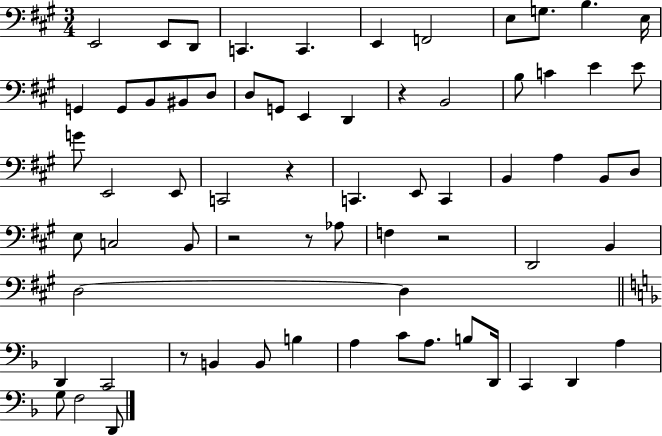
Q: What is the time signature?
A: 3/4